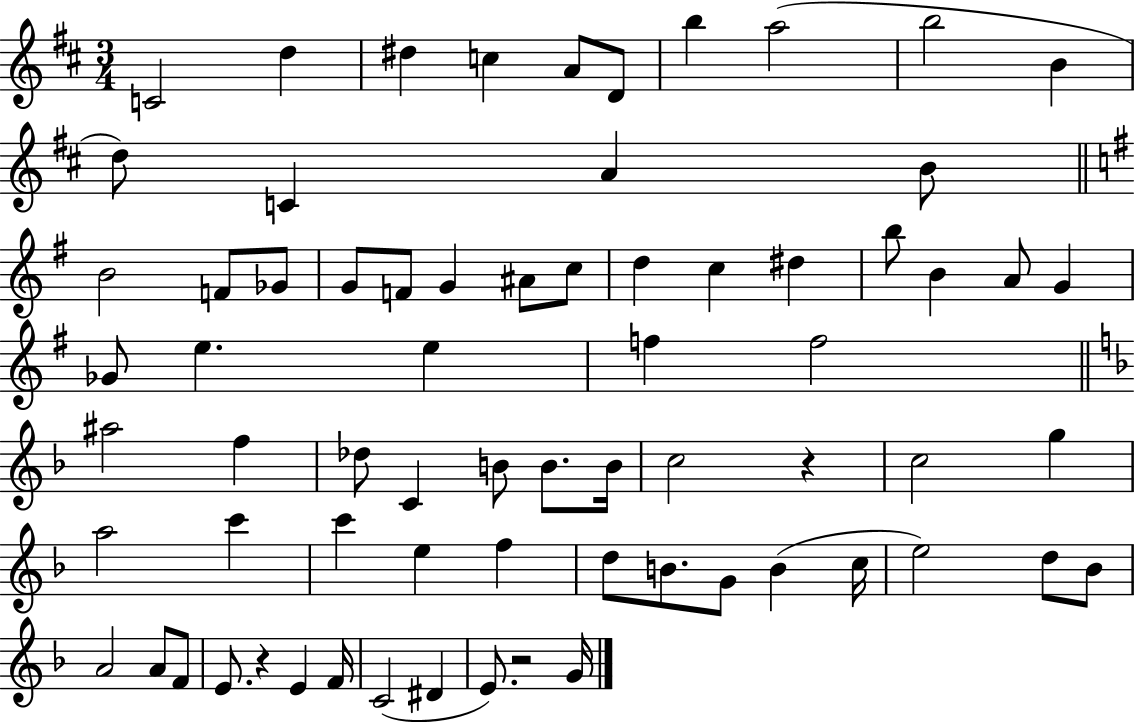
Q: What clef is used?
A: treble